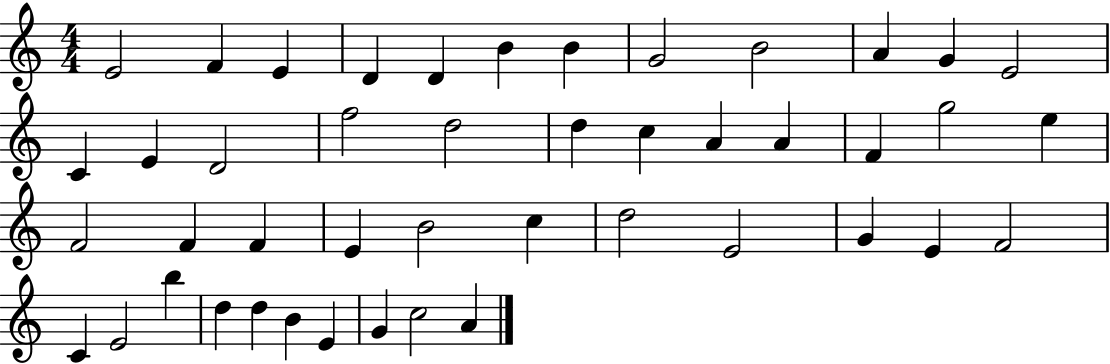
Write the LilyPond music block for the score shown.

{
  \clef treble
  \numericTimeSignature
  \time 4/4
  \key c \major
  e'2 f'4 e'4 | d'4 d'4 b'4 b'4 | g'2 b'2 | a'4 g'4 e'2 | \break c'4 e'4 d'2 | f''2 d''2 | d''4 c''4 a'4 a'4 | f'4 g''2 e''4 | \break f'2 f'4 f'4 | e'4 b'2 c''4 | d''2 e'2 | g'4 e'4 f'2 | \break c'4 e'2 b''4 | d''4 d''4 b'4 e'4 | g'4 c''2 a'4 | \bar "|."
}